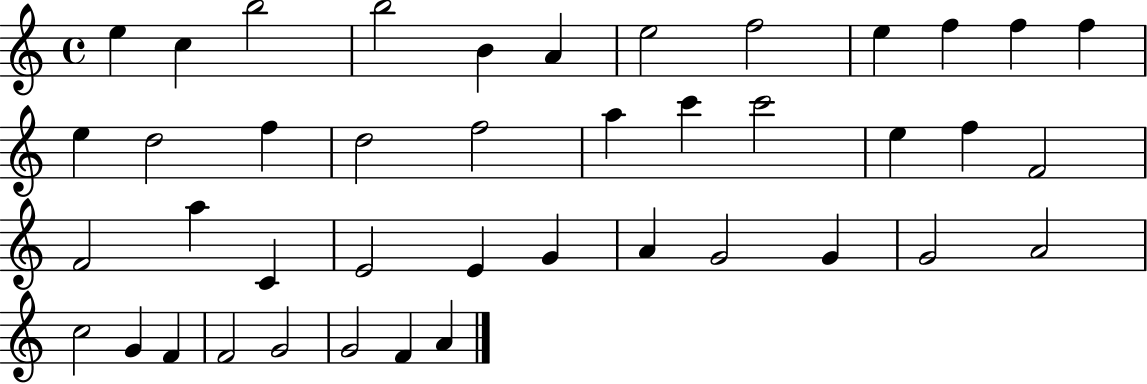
X:1
T:
M:C
L:1/8
K:C
e2 c2 b4 | b4 B2 A2 | e4 f4 | e2 f2 f2 f2 |
e2 d4 f2 | d4 f4 | a2 c'2 c'4 | e2 f2 F4 |
F4 a2 C2 | E4 E2 G2 | A2 G4 G2 | G4 A4 |
c4 G2 F2 | F4 G4 | G4 F2 A2 |]